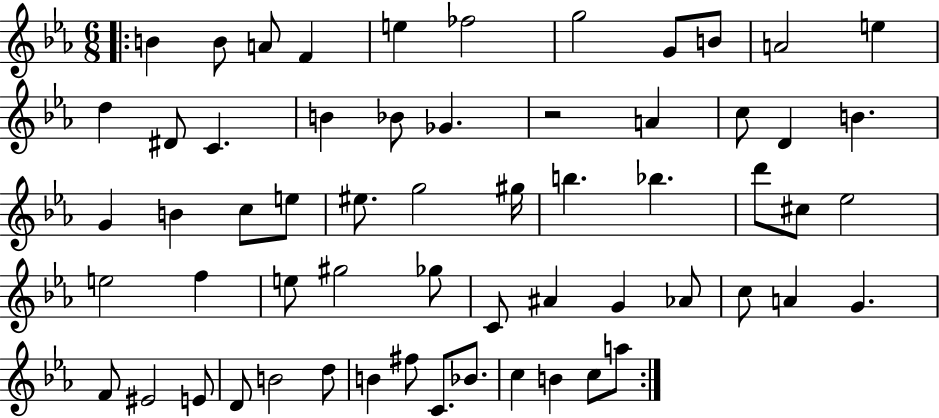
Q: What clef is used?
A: treble